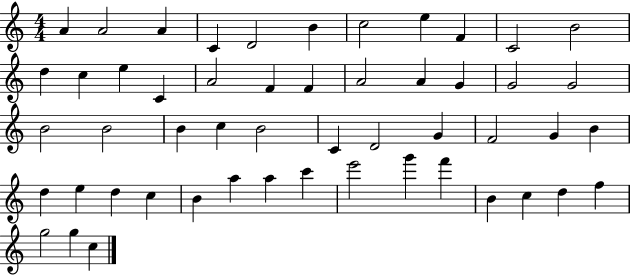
X:1
T:
M:4/4
L:1/8
K:C
A2 A4 A2 | C2 D4 B2 | c4 e2 F2 | C4 B4 |
d2 c2 e2 C2 | A4 F2 F2 | A4 A2 G2 | G4 G4 |
B4 B4 | B2 c2 B4 | C2 D4 G2 | F4 G2 B2 |
d2 e2 d2 c2 | B2 a2 a2 c'2 | e'4 g'2 f'2 | B2 c2 d2 f2 |
g4 g2 c2 |]